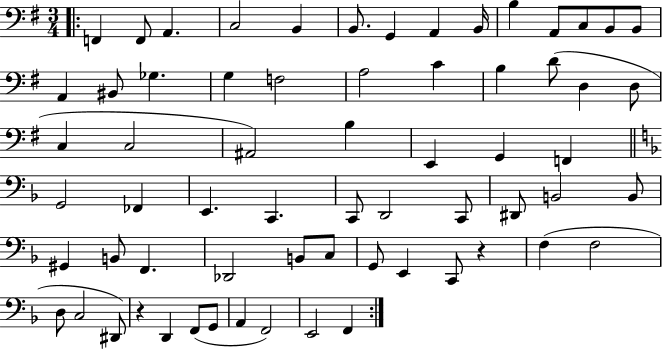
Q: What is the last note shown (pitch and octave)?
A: F2